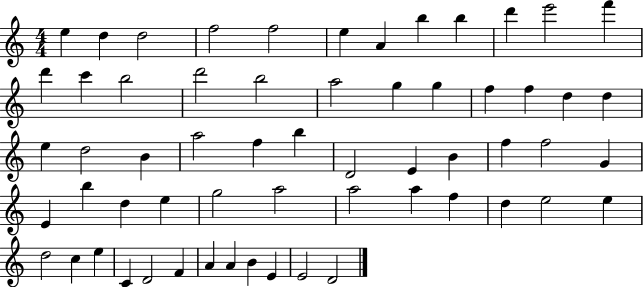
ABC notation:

X:1
T:
M:4/4
L:1/8
K:C
e2 d2 d4 | f4 f4 | e2 A2 b2 b2 | d'2 e'4 f'2 |
d'2 c'2 b4 | d'4 b4 | a4 g2 g2 | f2 f2 d2 d2 |
e2 d4 B2 | a4 f2 b2 | D4 E2 B2 | f2 f4 G2 |
E2 b2 d2 e2 | g4 a4 | a4 a2 f2 | d2 e4 e2 |
d4 c2 e2 | C2 D4 F2 | A2 A2 B2 E2 | E4 D4 |]